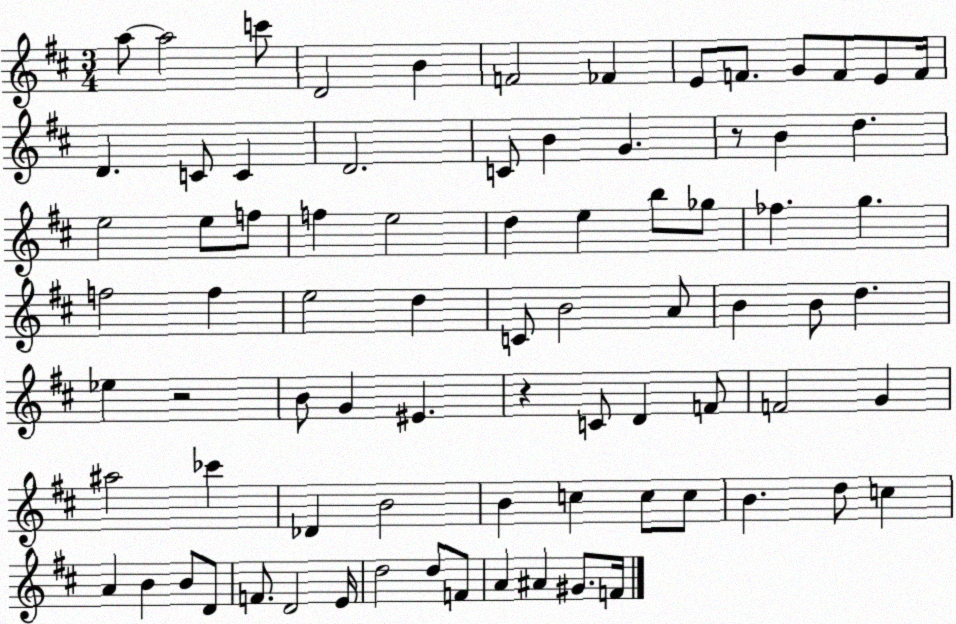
X:1
T:
M:3/4
L:1/8
K:D
a- a4 =c' | D4 B2 | =F4 _F2 | E =F3/2 G =F E =F/2 |
D3 =C =C2 | D6 | =C B2 G3 | z B2 d3 |
e4 e =f | =f2 e4 | d2 e2 b _g | _f3 g3 |
=f4 =f2 | e4 d2 | =C B4 A | B2 B d3 |
_e2 z4 | B G2 ^E3 | z2 =C D2 =F | =F4 G2 |
^a4 _c'2 | _D2 B4 | B2 =c2 =c =c | B3 d =c2 |
A2 B2 B D | =F3/2 D4 E/2 | d4 d =F | A2 ^A2 ^G3/2 =F/2 |]